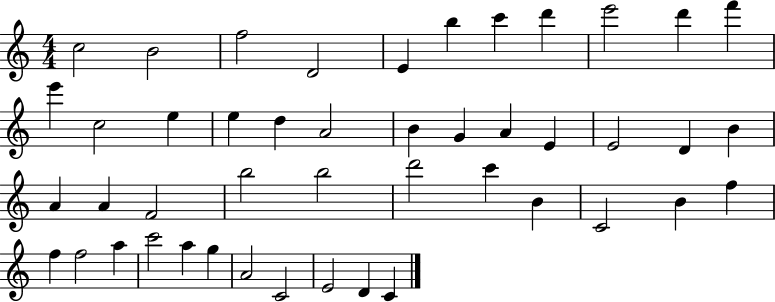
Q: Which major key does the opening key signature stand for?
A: C major